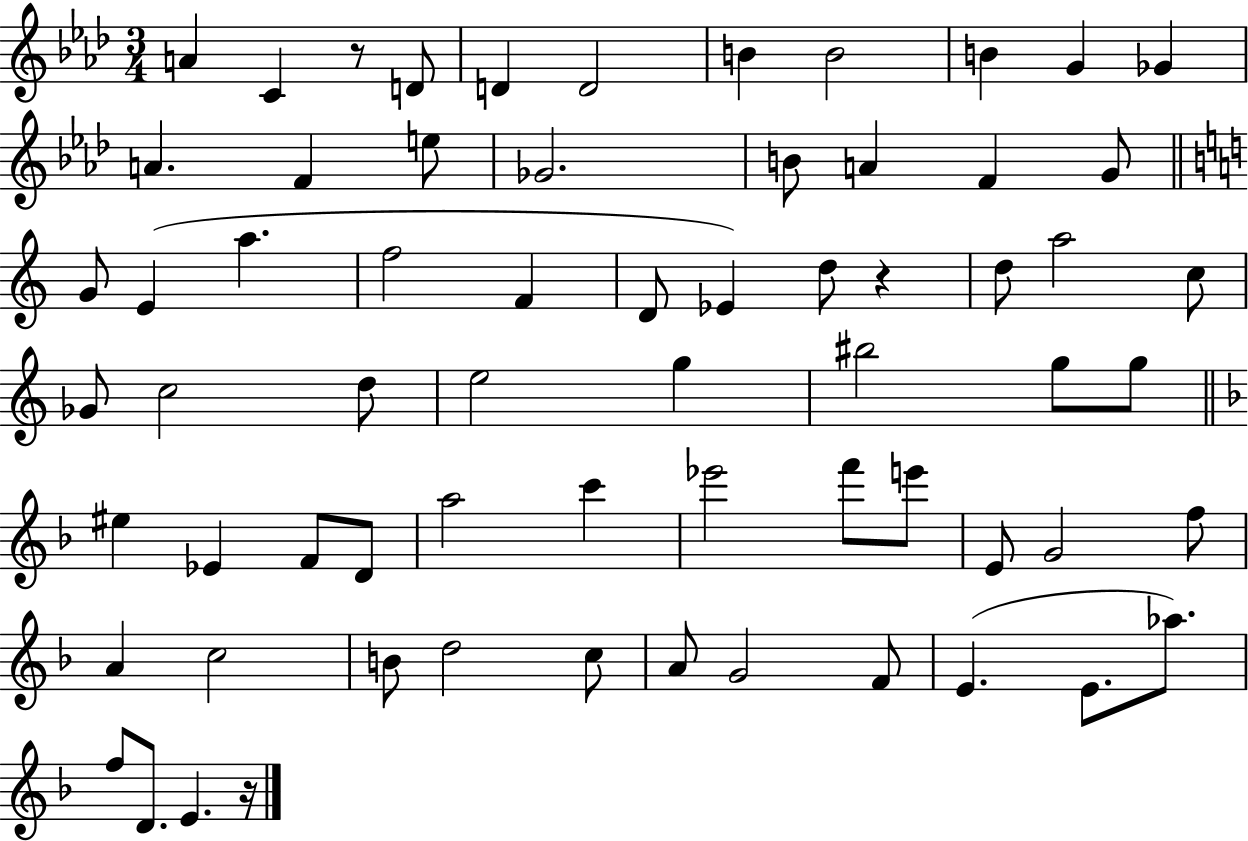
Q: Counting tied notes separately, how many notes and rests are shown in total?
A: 66